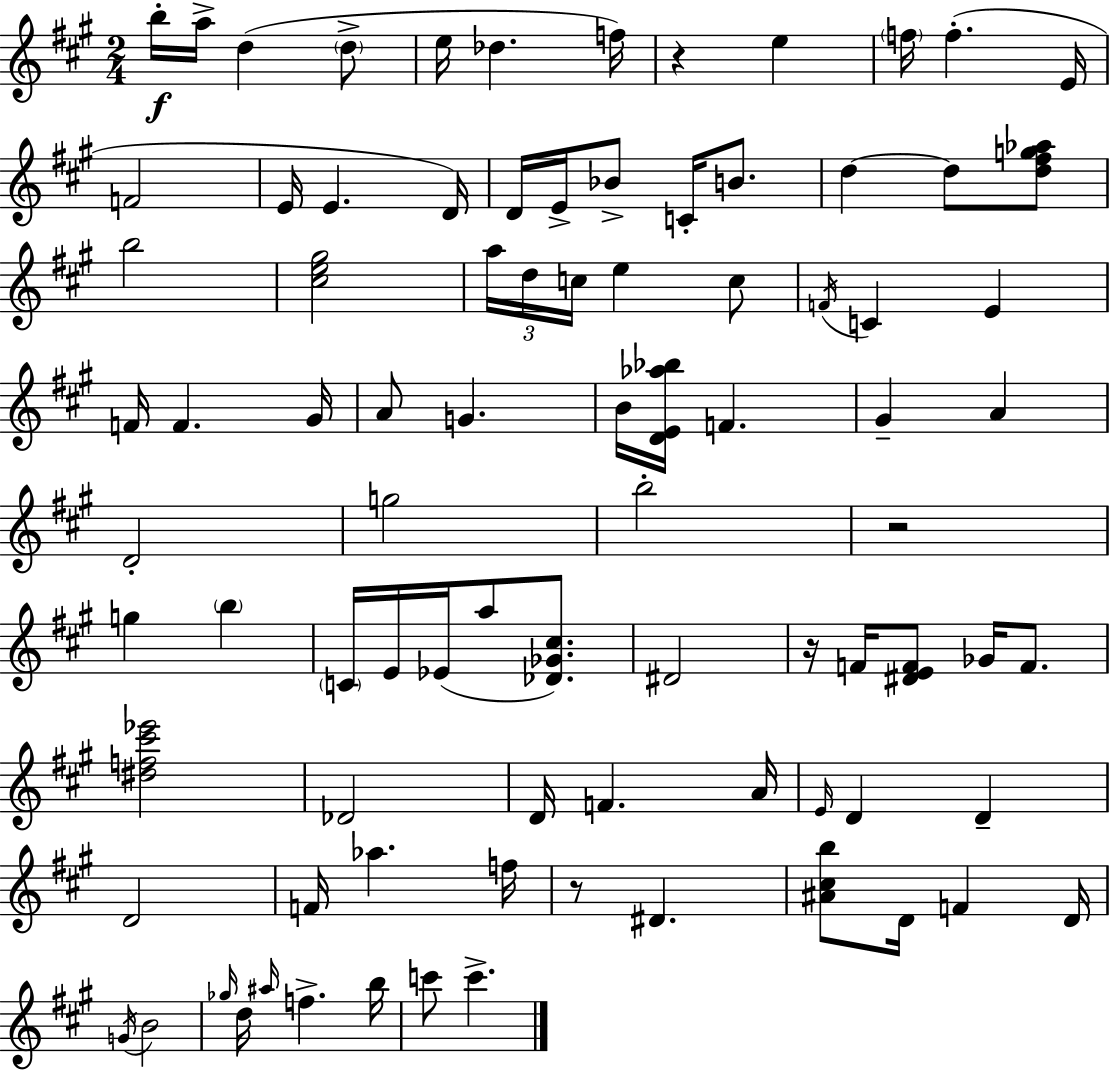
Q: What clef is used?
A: treble